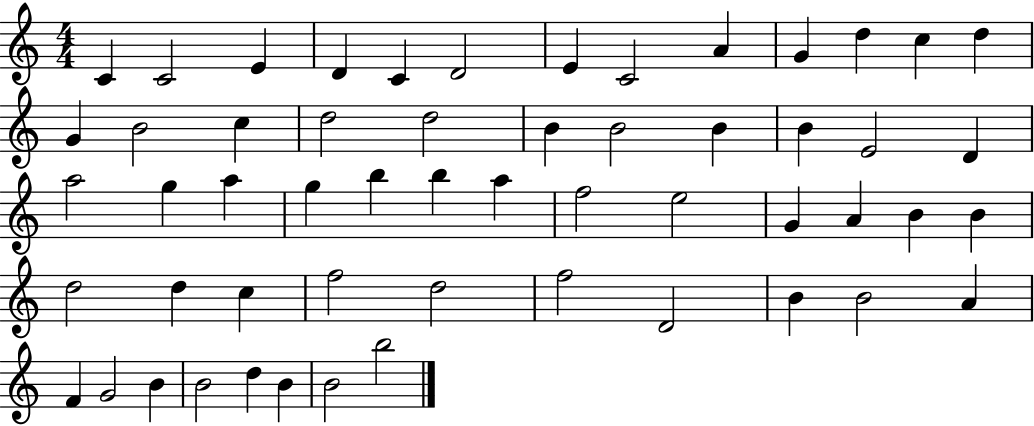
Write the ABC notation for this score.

X:1
T:
M:4/4
L:1/8
K:C
C2 C4 E2 | D2 C2 D4 | E2 C4 A2 | G2 d2 c2 d2 |
G2 B4 c2 | d4 d4 | B2 B4 B2 | B2 E4 D2 |
a4 g2 a2 | g2 b2 b2 a2 | f4 e4 | G2 A2 B2 B2 |
d4 d2 c2 | f4 d4 | f4 D4 | B2 B4 A2 |
F2 G4 B2 | B4 d2 B2 | B4 b4 |]